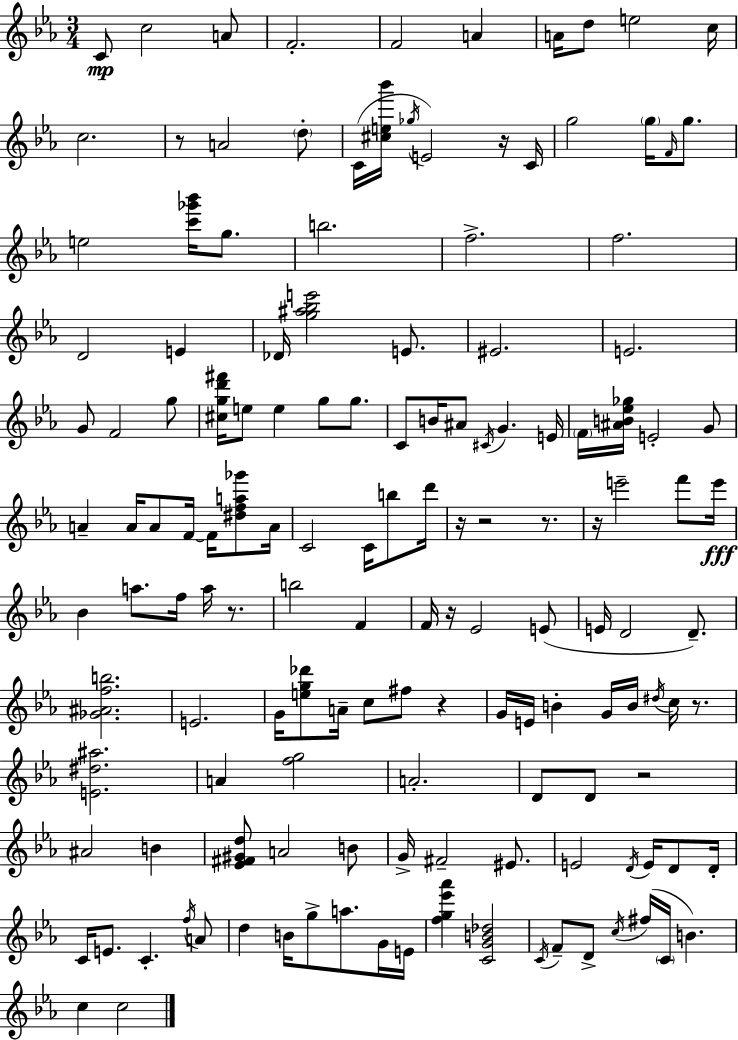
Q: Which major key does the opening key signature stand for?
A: Eb major